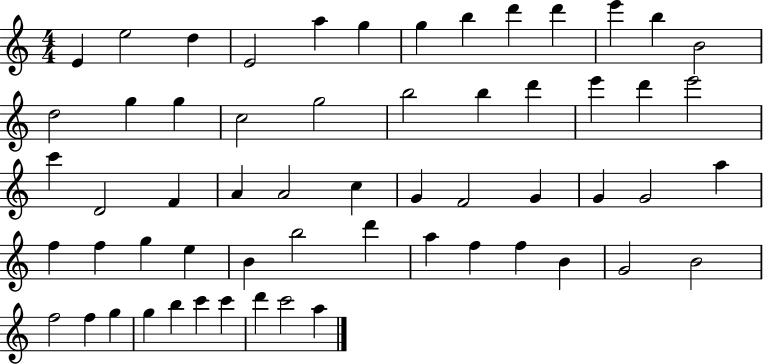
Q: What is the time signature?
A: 4/4